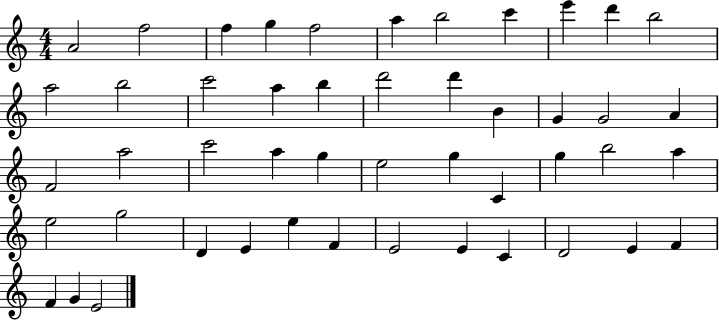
X:1
T:
M:4/4
L:1/8
K:C
A4 f4 | f2 g2 f4 | a2 b4 c'2 | e'2 d'2 b4 |
a4 b4 | c'4 a2 b2 | d'4 d'2 B2 | G2 G4 A2 |
F4 a4 | c'4 a2 g2 | e4 g2 C2 | g2 b4 a2 |
e4 g4 | D2 E2 e2 F2 | E4 E2 C2 | D4 E2 F2 |
F2 G2 E4 |]